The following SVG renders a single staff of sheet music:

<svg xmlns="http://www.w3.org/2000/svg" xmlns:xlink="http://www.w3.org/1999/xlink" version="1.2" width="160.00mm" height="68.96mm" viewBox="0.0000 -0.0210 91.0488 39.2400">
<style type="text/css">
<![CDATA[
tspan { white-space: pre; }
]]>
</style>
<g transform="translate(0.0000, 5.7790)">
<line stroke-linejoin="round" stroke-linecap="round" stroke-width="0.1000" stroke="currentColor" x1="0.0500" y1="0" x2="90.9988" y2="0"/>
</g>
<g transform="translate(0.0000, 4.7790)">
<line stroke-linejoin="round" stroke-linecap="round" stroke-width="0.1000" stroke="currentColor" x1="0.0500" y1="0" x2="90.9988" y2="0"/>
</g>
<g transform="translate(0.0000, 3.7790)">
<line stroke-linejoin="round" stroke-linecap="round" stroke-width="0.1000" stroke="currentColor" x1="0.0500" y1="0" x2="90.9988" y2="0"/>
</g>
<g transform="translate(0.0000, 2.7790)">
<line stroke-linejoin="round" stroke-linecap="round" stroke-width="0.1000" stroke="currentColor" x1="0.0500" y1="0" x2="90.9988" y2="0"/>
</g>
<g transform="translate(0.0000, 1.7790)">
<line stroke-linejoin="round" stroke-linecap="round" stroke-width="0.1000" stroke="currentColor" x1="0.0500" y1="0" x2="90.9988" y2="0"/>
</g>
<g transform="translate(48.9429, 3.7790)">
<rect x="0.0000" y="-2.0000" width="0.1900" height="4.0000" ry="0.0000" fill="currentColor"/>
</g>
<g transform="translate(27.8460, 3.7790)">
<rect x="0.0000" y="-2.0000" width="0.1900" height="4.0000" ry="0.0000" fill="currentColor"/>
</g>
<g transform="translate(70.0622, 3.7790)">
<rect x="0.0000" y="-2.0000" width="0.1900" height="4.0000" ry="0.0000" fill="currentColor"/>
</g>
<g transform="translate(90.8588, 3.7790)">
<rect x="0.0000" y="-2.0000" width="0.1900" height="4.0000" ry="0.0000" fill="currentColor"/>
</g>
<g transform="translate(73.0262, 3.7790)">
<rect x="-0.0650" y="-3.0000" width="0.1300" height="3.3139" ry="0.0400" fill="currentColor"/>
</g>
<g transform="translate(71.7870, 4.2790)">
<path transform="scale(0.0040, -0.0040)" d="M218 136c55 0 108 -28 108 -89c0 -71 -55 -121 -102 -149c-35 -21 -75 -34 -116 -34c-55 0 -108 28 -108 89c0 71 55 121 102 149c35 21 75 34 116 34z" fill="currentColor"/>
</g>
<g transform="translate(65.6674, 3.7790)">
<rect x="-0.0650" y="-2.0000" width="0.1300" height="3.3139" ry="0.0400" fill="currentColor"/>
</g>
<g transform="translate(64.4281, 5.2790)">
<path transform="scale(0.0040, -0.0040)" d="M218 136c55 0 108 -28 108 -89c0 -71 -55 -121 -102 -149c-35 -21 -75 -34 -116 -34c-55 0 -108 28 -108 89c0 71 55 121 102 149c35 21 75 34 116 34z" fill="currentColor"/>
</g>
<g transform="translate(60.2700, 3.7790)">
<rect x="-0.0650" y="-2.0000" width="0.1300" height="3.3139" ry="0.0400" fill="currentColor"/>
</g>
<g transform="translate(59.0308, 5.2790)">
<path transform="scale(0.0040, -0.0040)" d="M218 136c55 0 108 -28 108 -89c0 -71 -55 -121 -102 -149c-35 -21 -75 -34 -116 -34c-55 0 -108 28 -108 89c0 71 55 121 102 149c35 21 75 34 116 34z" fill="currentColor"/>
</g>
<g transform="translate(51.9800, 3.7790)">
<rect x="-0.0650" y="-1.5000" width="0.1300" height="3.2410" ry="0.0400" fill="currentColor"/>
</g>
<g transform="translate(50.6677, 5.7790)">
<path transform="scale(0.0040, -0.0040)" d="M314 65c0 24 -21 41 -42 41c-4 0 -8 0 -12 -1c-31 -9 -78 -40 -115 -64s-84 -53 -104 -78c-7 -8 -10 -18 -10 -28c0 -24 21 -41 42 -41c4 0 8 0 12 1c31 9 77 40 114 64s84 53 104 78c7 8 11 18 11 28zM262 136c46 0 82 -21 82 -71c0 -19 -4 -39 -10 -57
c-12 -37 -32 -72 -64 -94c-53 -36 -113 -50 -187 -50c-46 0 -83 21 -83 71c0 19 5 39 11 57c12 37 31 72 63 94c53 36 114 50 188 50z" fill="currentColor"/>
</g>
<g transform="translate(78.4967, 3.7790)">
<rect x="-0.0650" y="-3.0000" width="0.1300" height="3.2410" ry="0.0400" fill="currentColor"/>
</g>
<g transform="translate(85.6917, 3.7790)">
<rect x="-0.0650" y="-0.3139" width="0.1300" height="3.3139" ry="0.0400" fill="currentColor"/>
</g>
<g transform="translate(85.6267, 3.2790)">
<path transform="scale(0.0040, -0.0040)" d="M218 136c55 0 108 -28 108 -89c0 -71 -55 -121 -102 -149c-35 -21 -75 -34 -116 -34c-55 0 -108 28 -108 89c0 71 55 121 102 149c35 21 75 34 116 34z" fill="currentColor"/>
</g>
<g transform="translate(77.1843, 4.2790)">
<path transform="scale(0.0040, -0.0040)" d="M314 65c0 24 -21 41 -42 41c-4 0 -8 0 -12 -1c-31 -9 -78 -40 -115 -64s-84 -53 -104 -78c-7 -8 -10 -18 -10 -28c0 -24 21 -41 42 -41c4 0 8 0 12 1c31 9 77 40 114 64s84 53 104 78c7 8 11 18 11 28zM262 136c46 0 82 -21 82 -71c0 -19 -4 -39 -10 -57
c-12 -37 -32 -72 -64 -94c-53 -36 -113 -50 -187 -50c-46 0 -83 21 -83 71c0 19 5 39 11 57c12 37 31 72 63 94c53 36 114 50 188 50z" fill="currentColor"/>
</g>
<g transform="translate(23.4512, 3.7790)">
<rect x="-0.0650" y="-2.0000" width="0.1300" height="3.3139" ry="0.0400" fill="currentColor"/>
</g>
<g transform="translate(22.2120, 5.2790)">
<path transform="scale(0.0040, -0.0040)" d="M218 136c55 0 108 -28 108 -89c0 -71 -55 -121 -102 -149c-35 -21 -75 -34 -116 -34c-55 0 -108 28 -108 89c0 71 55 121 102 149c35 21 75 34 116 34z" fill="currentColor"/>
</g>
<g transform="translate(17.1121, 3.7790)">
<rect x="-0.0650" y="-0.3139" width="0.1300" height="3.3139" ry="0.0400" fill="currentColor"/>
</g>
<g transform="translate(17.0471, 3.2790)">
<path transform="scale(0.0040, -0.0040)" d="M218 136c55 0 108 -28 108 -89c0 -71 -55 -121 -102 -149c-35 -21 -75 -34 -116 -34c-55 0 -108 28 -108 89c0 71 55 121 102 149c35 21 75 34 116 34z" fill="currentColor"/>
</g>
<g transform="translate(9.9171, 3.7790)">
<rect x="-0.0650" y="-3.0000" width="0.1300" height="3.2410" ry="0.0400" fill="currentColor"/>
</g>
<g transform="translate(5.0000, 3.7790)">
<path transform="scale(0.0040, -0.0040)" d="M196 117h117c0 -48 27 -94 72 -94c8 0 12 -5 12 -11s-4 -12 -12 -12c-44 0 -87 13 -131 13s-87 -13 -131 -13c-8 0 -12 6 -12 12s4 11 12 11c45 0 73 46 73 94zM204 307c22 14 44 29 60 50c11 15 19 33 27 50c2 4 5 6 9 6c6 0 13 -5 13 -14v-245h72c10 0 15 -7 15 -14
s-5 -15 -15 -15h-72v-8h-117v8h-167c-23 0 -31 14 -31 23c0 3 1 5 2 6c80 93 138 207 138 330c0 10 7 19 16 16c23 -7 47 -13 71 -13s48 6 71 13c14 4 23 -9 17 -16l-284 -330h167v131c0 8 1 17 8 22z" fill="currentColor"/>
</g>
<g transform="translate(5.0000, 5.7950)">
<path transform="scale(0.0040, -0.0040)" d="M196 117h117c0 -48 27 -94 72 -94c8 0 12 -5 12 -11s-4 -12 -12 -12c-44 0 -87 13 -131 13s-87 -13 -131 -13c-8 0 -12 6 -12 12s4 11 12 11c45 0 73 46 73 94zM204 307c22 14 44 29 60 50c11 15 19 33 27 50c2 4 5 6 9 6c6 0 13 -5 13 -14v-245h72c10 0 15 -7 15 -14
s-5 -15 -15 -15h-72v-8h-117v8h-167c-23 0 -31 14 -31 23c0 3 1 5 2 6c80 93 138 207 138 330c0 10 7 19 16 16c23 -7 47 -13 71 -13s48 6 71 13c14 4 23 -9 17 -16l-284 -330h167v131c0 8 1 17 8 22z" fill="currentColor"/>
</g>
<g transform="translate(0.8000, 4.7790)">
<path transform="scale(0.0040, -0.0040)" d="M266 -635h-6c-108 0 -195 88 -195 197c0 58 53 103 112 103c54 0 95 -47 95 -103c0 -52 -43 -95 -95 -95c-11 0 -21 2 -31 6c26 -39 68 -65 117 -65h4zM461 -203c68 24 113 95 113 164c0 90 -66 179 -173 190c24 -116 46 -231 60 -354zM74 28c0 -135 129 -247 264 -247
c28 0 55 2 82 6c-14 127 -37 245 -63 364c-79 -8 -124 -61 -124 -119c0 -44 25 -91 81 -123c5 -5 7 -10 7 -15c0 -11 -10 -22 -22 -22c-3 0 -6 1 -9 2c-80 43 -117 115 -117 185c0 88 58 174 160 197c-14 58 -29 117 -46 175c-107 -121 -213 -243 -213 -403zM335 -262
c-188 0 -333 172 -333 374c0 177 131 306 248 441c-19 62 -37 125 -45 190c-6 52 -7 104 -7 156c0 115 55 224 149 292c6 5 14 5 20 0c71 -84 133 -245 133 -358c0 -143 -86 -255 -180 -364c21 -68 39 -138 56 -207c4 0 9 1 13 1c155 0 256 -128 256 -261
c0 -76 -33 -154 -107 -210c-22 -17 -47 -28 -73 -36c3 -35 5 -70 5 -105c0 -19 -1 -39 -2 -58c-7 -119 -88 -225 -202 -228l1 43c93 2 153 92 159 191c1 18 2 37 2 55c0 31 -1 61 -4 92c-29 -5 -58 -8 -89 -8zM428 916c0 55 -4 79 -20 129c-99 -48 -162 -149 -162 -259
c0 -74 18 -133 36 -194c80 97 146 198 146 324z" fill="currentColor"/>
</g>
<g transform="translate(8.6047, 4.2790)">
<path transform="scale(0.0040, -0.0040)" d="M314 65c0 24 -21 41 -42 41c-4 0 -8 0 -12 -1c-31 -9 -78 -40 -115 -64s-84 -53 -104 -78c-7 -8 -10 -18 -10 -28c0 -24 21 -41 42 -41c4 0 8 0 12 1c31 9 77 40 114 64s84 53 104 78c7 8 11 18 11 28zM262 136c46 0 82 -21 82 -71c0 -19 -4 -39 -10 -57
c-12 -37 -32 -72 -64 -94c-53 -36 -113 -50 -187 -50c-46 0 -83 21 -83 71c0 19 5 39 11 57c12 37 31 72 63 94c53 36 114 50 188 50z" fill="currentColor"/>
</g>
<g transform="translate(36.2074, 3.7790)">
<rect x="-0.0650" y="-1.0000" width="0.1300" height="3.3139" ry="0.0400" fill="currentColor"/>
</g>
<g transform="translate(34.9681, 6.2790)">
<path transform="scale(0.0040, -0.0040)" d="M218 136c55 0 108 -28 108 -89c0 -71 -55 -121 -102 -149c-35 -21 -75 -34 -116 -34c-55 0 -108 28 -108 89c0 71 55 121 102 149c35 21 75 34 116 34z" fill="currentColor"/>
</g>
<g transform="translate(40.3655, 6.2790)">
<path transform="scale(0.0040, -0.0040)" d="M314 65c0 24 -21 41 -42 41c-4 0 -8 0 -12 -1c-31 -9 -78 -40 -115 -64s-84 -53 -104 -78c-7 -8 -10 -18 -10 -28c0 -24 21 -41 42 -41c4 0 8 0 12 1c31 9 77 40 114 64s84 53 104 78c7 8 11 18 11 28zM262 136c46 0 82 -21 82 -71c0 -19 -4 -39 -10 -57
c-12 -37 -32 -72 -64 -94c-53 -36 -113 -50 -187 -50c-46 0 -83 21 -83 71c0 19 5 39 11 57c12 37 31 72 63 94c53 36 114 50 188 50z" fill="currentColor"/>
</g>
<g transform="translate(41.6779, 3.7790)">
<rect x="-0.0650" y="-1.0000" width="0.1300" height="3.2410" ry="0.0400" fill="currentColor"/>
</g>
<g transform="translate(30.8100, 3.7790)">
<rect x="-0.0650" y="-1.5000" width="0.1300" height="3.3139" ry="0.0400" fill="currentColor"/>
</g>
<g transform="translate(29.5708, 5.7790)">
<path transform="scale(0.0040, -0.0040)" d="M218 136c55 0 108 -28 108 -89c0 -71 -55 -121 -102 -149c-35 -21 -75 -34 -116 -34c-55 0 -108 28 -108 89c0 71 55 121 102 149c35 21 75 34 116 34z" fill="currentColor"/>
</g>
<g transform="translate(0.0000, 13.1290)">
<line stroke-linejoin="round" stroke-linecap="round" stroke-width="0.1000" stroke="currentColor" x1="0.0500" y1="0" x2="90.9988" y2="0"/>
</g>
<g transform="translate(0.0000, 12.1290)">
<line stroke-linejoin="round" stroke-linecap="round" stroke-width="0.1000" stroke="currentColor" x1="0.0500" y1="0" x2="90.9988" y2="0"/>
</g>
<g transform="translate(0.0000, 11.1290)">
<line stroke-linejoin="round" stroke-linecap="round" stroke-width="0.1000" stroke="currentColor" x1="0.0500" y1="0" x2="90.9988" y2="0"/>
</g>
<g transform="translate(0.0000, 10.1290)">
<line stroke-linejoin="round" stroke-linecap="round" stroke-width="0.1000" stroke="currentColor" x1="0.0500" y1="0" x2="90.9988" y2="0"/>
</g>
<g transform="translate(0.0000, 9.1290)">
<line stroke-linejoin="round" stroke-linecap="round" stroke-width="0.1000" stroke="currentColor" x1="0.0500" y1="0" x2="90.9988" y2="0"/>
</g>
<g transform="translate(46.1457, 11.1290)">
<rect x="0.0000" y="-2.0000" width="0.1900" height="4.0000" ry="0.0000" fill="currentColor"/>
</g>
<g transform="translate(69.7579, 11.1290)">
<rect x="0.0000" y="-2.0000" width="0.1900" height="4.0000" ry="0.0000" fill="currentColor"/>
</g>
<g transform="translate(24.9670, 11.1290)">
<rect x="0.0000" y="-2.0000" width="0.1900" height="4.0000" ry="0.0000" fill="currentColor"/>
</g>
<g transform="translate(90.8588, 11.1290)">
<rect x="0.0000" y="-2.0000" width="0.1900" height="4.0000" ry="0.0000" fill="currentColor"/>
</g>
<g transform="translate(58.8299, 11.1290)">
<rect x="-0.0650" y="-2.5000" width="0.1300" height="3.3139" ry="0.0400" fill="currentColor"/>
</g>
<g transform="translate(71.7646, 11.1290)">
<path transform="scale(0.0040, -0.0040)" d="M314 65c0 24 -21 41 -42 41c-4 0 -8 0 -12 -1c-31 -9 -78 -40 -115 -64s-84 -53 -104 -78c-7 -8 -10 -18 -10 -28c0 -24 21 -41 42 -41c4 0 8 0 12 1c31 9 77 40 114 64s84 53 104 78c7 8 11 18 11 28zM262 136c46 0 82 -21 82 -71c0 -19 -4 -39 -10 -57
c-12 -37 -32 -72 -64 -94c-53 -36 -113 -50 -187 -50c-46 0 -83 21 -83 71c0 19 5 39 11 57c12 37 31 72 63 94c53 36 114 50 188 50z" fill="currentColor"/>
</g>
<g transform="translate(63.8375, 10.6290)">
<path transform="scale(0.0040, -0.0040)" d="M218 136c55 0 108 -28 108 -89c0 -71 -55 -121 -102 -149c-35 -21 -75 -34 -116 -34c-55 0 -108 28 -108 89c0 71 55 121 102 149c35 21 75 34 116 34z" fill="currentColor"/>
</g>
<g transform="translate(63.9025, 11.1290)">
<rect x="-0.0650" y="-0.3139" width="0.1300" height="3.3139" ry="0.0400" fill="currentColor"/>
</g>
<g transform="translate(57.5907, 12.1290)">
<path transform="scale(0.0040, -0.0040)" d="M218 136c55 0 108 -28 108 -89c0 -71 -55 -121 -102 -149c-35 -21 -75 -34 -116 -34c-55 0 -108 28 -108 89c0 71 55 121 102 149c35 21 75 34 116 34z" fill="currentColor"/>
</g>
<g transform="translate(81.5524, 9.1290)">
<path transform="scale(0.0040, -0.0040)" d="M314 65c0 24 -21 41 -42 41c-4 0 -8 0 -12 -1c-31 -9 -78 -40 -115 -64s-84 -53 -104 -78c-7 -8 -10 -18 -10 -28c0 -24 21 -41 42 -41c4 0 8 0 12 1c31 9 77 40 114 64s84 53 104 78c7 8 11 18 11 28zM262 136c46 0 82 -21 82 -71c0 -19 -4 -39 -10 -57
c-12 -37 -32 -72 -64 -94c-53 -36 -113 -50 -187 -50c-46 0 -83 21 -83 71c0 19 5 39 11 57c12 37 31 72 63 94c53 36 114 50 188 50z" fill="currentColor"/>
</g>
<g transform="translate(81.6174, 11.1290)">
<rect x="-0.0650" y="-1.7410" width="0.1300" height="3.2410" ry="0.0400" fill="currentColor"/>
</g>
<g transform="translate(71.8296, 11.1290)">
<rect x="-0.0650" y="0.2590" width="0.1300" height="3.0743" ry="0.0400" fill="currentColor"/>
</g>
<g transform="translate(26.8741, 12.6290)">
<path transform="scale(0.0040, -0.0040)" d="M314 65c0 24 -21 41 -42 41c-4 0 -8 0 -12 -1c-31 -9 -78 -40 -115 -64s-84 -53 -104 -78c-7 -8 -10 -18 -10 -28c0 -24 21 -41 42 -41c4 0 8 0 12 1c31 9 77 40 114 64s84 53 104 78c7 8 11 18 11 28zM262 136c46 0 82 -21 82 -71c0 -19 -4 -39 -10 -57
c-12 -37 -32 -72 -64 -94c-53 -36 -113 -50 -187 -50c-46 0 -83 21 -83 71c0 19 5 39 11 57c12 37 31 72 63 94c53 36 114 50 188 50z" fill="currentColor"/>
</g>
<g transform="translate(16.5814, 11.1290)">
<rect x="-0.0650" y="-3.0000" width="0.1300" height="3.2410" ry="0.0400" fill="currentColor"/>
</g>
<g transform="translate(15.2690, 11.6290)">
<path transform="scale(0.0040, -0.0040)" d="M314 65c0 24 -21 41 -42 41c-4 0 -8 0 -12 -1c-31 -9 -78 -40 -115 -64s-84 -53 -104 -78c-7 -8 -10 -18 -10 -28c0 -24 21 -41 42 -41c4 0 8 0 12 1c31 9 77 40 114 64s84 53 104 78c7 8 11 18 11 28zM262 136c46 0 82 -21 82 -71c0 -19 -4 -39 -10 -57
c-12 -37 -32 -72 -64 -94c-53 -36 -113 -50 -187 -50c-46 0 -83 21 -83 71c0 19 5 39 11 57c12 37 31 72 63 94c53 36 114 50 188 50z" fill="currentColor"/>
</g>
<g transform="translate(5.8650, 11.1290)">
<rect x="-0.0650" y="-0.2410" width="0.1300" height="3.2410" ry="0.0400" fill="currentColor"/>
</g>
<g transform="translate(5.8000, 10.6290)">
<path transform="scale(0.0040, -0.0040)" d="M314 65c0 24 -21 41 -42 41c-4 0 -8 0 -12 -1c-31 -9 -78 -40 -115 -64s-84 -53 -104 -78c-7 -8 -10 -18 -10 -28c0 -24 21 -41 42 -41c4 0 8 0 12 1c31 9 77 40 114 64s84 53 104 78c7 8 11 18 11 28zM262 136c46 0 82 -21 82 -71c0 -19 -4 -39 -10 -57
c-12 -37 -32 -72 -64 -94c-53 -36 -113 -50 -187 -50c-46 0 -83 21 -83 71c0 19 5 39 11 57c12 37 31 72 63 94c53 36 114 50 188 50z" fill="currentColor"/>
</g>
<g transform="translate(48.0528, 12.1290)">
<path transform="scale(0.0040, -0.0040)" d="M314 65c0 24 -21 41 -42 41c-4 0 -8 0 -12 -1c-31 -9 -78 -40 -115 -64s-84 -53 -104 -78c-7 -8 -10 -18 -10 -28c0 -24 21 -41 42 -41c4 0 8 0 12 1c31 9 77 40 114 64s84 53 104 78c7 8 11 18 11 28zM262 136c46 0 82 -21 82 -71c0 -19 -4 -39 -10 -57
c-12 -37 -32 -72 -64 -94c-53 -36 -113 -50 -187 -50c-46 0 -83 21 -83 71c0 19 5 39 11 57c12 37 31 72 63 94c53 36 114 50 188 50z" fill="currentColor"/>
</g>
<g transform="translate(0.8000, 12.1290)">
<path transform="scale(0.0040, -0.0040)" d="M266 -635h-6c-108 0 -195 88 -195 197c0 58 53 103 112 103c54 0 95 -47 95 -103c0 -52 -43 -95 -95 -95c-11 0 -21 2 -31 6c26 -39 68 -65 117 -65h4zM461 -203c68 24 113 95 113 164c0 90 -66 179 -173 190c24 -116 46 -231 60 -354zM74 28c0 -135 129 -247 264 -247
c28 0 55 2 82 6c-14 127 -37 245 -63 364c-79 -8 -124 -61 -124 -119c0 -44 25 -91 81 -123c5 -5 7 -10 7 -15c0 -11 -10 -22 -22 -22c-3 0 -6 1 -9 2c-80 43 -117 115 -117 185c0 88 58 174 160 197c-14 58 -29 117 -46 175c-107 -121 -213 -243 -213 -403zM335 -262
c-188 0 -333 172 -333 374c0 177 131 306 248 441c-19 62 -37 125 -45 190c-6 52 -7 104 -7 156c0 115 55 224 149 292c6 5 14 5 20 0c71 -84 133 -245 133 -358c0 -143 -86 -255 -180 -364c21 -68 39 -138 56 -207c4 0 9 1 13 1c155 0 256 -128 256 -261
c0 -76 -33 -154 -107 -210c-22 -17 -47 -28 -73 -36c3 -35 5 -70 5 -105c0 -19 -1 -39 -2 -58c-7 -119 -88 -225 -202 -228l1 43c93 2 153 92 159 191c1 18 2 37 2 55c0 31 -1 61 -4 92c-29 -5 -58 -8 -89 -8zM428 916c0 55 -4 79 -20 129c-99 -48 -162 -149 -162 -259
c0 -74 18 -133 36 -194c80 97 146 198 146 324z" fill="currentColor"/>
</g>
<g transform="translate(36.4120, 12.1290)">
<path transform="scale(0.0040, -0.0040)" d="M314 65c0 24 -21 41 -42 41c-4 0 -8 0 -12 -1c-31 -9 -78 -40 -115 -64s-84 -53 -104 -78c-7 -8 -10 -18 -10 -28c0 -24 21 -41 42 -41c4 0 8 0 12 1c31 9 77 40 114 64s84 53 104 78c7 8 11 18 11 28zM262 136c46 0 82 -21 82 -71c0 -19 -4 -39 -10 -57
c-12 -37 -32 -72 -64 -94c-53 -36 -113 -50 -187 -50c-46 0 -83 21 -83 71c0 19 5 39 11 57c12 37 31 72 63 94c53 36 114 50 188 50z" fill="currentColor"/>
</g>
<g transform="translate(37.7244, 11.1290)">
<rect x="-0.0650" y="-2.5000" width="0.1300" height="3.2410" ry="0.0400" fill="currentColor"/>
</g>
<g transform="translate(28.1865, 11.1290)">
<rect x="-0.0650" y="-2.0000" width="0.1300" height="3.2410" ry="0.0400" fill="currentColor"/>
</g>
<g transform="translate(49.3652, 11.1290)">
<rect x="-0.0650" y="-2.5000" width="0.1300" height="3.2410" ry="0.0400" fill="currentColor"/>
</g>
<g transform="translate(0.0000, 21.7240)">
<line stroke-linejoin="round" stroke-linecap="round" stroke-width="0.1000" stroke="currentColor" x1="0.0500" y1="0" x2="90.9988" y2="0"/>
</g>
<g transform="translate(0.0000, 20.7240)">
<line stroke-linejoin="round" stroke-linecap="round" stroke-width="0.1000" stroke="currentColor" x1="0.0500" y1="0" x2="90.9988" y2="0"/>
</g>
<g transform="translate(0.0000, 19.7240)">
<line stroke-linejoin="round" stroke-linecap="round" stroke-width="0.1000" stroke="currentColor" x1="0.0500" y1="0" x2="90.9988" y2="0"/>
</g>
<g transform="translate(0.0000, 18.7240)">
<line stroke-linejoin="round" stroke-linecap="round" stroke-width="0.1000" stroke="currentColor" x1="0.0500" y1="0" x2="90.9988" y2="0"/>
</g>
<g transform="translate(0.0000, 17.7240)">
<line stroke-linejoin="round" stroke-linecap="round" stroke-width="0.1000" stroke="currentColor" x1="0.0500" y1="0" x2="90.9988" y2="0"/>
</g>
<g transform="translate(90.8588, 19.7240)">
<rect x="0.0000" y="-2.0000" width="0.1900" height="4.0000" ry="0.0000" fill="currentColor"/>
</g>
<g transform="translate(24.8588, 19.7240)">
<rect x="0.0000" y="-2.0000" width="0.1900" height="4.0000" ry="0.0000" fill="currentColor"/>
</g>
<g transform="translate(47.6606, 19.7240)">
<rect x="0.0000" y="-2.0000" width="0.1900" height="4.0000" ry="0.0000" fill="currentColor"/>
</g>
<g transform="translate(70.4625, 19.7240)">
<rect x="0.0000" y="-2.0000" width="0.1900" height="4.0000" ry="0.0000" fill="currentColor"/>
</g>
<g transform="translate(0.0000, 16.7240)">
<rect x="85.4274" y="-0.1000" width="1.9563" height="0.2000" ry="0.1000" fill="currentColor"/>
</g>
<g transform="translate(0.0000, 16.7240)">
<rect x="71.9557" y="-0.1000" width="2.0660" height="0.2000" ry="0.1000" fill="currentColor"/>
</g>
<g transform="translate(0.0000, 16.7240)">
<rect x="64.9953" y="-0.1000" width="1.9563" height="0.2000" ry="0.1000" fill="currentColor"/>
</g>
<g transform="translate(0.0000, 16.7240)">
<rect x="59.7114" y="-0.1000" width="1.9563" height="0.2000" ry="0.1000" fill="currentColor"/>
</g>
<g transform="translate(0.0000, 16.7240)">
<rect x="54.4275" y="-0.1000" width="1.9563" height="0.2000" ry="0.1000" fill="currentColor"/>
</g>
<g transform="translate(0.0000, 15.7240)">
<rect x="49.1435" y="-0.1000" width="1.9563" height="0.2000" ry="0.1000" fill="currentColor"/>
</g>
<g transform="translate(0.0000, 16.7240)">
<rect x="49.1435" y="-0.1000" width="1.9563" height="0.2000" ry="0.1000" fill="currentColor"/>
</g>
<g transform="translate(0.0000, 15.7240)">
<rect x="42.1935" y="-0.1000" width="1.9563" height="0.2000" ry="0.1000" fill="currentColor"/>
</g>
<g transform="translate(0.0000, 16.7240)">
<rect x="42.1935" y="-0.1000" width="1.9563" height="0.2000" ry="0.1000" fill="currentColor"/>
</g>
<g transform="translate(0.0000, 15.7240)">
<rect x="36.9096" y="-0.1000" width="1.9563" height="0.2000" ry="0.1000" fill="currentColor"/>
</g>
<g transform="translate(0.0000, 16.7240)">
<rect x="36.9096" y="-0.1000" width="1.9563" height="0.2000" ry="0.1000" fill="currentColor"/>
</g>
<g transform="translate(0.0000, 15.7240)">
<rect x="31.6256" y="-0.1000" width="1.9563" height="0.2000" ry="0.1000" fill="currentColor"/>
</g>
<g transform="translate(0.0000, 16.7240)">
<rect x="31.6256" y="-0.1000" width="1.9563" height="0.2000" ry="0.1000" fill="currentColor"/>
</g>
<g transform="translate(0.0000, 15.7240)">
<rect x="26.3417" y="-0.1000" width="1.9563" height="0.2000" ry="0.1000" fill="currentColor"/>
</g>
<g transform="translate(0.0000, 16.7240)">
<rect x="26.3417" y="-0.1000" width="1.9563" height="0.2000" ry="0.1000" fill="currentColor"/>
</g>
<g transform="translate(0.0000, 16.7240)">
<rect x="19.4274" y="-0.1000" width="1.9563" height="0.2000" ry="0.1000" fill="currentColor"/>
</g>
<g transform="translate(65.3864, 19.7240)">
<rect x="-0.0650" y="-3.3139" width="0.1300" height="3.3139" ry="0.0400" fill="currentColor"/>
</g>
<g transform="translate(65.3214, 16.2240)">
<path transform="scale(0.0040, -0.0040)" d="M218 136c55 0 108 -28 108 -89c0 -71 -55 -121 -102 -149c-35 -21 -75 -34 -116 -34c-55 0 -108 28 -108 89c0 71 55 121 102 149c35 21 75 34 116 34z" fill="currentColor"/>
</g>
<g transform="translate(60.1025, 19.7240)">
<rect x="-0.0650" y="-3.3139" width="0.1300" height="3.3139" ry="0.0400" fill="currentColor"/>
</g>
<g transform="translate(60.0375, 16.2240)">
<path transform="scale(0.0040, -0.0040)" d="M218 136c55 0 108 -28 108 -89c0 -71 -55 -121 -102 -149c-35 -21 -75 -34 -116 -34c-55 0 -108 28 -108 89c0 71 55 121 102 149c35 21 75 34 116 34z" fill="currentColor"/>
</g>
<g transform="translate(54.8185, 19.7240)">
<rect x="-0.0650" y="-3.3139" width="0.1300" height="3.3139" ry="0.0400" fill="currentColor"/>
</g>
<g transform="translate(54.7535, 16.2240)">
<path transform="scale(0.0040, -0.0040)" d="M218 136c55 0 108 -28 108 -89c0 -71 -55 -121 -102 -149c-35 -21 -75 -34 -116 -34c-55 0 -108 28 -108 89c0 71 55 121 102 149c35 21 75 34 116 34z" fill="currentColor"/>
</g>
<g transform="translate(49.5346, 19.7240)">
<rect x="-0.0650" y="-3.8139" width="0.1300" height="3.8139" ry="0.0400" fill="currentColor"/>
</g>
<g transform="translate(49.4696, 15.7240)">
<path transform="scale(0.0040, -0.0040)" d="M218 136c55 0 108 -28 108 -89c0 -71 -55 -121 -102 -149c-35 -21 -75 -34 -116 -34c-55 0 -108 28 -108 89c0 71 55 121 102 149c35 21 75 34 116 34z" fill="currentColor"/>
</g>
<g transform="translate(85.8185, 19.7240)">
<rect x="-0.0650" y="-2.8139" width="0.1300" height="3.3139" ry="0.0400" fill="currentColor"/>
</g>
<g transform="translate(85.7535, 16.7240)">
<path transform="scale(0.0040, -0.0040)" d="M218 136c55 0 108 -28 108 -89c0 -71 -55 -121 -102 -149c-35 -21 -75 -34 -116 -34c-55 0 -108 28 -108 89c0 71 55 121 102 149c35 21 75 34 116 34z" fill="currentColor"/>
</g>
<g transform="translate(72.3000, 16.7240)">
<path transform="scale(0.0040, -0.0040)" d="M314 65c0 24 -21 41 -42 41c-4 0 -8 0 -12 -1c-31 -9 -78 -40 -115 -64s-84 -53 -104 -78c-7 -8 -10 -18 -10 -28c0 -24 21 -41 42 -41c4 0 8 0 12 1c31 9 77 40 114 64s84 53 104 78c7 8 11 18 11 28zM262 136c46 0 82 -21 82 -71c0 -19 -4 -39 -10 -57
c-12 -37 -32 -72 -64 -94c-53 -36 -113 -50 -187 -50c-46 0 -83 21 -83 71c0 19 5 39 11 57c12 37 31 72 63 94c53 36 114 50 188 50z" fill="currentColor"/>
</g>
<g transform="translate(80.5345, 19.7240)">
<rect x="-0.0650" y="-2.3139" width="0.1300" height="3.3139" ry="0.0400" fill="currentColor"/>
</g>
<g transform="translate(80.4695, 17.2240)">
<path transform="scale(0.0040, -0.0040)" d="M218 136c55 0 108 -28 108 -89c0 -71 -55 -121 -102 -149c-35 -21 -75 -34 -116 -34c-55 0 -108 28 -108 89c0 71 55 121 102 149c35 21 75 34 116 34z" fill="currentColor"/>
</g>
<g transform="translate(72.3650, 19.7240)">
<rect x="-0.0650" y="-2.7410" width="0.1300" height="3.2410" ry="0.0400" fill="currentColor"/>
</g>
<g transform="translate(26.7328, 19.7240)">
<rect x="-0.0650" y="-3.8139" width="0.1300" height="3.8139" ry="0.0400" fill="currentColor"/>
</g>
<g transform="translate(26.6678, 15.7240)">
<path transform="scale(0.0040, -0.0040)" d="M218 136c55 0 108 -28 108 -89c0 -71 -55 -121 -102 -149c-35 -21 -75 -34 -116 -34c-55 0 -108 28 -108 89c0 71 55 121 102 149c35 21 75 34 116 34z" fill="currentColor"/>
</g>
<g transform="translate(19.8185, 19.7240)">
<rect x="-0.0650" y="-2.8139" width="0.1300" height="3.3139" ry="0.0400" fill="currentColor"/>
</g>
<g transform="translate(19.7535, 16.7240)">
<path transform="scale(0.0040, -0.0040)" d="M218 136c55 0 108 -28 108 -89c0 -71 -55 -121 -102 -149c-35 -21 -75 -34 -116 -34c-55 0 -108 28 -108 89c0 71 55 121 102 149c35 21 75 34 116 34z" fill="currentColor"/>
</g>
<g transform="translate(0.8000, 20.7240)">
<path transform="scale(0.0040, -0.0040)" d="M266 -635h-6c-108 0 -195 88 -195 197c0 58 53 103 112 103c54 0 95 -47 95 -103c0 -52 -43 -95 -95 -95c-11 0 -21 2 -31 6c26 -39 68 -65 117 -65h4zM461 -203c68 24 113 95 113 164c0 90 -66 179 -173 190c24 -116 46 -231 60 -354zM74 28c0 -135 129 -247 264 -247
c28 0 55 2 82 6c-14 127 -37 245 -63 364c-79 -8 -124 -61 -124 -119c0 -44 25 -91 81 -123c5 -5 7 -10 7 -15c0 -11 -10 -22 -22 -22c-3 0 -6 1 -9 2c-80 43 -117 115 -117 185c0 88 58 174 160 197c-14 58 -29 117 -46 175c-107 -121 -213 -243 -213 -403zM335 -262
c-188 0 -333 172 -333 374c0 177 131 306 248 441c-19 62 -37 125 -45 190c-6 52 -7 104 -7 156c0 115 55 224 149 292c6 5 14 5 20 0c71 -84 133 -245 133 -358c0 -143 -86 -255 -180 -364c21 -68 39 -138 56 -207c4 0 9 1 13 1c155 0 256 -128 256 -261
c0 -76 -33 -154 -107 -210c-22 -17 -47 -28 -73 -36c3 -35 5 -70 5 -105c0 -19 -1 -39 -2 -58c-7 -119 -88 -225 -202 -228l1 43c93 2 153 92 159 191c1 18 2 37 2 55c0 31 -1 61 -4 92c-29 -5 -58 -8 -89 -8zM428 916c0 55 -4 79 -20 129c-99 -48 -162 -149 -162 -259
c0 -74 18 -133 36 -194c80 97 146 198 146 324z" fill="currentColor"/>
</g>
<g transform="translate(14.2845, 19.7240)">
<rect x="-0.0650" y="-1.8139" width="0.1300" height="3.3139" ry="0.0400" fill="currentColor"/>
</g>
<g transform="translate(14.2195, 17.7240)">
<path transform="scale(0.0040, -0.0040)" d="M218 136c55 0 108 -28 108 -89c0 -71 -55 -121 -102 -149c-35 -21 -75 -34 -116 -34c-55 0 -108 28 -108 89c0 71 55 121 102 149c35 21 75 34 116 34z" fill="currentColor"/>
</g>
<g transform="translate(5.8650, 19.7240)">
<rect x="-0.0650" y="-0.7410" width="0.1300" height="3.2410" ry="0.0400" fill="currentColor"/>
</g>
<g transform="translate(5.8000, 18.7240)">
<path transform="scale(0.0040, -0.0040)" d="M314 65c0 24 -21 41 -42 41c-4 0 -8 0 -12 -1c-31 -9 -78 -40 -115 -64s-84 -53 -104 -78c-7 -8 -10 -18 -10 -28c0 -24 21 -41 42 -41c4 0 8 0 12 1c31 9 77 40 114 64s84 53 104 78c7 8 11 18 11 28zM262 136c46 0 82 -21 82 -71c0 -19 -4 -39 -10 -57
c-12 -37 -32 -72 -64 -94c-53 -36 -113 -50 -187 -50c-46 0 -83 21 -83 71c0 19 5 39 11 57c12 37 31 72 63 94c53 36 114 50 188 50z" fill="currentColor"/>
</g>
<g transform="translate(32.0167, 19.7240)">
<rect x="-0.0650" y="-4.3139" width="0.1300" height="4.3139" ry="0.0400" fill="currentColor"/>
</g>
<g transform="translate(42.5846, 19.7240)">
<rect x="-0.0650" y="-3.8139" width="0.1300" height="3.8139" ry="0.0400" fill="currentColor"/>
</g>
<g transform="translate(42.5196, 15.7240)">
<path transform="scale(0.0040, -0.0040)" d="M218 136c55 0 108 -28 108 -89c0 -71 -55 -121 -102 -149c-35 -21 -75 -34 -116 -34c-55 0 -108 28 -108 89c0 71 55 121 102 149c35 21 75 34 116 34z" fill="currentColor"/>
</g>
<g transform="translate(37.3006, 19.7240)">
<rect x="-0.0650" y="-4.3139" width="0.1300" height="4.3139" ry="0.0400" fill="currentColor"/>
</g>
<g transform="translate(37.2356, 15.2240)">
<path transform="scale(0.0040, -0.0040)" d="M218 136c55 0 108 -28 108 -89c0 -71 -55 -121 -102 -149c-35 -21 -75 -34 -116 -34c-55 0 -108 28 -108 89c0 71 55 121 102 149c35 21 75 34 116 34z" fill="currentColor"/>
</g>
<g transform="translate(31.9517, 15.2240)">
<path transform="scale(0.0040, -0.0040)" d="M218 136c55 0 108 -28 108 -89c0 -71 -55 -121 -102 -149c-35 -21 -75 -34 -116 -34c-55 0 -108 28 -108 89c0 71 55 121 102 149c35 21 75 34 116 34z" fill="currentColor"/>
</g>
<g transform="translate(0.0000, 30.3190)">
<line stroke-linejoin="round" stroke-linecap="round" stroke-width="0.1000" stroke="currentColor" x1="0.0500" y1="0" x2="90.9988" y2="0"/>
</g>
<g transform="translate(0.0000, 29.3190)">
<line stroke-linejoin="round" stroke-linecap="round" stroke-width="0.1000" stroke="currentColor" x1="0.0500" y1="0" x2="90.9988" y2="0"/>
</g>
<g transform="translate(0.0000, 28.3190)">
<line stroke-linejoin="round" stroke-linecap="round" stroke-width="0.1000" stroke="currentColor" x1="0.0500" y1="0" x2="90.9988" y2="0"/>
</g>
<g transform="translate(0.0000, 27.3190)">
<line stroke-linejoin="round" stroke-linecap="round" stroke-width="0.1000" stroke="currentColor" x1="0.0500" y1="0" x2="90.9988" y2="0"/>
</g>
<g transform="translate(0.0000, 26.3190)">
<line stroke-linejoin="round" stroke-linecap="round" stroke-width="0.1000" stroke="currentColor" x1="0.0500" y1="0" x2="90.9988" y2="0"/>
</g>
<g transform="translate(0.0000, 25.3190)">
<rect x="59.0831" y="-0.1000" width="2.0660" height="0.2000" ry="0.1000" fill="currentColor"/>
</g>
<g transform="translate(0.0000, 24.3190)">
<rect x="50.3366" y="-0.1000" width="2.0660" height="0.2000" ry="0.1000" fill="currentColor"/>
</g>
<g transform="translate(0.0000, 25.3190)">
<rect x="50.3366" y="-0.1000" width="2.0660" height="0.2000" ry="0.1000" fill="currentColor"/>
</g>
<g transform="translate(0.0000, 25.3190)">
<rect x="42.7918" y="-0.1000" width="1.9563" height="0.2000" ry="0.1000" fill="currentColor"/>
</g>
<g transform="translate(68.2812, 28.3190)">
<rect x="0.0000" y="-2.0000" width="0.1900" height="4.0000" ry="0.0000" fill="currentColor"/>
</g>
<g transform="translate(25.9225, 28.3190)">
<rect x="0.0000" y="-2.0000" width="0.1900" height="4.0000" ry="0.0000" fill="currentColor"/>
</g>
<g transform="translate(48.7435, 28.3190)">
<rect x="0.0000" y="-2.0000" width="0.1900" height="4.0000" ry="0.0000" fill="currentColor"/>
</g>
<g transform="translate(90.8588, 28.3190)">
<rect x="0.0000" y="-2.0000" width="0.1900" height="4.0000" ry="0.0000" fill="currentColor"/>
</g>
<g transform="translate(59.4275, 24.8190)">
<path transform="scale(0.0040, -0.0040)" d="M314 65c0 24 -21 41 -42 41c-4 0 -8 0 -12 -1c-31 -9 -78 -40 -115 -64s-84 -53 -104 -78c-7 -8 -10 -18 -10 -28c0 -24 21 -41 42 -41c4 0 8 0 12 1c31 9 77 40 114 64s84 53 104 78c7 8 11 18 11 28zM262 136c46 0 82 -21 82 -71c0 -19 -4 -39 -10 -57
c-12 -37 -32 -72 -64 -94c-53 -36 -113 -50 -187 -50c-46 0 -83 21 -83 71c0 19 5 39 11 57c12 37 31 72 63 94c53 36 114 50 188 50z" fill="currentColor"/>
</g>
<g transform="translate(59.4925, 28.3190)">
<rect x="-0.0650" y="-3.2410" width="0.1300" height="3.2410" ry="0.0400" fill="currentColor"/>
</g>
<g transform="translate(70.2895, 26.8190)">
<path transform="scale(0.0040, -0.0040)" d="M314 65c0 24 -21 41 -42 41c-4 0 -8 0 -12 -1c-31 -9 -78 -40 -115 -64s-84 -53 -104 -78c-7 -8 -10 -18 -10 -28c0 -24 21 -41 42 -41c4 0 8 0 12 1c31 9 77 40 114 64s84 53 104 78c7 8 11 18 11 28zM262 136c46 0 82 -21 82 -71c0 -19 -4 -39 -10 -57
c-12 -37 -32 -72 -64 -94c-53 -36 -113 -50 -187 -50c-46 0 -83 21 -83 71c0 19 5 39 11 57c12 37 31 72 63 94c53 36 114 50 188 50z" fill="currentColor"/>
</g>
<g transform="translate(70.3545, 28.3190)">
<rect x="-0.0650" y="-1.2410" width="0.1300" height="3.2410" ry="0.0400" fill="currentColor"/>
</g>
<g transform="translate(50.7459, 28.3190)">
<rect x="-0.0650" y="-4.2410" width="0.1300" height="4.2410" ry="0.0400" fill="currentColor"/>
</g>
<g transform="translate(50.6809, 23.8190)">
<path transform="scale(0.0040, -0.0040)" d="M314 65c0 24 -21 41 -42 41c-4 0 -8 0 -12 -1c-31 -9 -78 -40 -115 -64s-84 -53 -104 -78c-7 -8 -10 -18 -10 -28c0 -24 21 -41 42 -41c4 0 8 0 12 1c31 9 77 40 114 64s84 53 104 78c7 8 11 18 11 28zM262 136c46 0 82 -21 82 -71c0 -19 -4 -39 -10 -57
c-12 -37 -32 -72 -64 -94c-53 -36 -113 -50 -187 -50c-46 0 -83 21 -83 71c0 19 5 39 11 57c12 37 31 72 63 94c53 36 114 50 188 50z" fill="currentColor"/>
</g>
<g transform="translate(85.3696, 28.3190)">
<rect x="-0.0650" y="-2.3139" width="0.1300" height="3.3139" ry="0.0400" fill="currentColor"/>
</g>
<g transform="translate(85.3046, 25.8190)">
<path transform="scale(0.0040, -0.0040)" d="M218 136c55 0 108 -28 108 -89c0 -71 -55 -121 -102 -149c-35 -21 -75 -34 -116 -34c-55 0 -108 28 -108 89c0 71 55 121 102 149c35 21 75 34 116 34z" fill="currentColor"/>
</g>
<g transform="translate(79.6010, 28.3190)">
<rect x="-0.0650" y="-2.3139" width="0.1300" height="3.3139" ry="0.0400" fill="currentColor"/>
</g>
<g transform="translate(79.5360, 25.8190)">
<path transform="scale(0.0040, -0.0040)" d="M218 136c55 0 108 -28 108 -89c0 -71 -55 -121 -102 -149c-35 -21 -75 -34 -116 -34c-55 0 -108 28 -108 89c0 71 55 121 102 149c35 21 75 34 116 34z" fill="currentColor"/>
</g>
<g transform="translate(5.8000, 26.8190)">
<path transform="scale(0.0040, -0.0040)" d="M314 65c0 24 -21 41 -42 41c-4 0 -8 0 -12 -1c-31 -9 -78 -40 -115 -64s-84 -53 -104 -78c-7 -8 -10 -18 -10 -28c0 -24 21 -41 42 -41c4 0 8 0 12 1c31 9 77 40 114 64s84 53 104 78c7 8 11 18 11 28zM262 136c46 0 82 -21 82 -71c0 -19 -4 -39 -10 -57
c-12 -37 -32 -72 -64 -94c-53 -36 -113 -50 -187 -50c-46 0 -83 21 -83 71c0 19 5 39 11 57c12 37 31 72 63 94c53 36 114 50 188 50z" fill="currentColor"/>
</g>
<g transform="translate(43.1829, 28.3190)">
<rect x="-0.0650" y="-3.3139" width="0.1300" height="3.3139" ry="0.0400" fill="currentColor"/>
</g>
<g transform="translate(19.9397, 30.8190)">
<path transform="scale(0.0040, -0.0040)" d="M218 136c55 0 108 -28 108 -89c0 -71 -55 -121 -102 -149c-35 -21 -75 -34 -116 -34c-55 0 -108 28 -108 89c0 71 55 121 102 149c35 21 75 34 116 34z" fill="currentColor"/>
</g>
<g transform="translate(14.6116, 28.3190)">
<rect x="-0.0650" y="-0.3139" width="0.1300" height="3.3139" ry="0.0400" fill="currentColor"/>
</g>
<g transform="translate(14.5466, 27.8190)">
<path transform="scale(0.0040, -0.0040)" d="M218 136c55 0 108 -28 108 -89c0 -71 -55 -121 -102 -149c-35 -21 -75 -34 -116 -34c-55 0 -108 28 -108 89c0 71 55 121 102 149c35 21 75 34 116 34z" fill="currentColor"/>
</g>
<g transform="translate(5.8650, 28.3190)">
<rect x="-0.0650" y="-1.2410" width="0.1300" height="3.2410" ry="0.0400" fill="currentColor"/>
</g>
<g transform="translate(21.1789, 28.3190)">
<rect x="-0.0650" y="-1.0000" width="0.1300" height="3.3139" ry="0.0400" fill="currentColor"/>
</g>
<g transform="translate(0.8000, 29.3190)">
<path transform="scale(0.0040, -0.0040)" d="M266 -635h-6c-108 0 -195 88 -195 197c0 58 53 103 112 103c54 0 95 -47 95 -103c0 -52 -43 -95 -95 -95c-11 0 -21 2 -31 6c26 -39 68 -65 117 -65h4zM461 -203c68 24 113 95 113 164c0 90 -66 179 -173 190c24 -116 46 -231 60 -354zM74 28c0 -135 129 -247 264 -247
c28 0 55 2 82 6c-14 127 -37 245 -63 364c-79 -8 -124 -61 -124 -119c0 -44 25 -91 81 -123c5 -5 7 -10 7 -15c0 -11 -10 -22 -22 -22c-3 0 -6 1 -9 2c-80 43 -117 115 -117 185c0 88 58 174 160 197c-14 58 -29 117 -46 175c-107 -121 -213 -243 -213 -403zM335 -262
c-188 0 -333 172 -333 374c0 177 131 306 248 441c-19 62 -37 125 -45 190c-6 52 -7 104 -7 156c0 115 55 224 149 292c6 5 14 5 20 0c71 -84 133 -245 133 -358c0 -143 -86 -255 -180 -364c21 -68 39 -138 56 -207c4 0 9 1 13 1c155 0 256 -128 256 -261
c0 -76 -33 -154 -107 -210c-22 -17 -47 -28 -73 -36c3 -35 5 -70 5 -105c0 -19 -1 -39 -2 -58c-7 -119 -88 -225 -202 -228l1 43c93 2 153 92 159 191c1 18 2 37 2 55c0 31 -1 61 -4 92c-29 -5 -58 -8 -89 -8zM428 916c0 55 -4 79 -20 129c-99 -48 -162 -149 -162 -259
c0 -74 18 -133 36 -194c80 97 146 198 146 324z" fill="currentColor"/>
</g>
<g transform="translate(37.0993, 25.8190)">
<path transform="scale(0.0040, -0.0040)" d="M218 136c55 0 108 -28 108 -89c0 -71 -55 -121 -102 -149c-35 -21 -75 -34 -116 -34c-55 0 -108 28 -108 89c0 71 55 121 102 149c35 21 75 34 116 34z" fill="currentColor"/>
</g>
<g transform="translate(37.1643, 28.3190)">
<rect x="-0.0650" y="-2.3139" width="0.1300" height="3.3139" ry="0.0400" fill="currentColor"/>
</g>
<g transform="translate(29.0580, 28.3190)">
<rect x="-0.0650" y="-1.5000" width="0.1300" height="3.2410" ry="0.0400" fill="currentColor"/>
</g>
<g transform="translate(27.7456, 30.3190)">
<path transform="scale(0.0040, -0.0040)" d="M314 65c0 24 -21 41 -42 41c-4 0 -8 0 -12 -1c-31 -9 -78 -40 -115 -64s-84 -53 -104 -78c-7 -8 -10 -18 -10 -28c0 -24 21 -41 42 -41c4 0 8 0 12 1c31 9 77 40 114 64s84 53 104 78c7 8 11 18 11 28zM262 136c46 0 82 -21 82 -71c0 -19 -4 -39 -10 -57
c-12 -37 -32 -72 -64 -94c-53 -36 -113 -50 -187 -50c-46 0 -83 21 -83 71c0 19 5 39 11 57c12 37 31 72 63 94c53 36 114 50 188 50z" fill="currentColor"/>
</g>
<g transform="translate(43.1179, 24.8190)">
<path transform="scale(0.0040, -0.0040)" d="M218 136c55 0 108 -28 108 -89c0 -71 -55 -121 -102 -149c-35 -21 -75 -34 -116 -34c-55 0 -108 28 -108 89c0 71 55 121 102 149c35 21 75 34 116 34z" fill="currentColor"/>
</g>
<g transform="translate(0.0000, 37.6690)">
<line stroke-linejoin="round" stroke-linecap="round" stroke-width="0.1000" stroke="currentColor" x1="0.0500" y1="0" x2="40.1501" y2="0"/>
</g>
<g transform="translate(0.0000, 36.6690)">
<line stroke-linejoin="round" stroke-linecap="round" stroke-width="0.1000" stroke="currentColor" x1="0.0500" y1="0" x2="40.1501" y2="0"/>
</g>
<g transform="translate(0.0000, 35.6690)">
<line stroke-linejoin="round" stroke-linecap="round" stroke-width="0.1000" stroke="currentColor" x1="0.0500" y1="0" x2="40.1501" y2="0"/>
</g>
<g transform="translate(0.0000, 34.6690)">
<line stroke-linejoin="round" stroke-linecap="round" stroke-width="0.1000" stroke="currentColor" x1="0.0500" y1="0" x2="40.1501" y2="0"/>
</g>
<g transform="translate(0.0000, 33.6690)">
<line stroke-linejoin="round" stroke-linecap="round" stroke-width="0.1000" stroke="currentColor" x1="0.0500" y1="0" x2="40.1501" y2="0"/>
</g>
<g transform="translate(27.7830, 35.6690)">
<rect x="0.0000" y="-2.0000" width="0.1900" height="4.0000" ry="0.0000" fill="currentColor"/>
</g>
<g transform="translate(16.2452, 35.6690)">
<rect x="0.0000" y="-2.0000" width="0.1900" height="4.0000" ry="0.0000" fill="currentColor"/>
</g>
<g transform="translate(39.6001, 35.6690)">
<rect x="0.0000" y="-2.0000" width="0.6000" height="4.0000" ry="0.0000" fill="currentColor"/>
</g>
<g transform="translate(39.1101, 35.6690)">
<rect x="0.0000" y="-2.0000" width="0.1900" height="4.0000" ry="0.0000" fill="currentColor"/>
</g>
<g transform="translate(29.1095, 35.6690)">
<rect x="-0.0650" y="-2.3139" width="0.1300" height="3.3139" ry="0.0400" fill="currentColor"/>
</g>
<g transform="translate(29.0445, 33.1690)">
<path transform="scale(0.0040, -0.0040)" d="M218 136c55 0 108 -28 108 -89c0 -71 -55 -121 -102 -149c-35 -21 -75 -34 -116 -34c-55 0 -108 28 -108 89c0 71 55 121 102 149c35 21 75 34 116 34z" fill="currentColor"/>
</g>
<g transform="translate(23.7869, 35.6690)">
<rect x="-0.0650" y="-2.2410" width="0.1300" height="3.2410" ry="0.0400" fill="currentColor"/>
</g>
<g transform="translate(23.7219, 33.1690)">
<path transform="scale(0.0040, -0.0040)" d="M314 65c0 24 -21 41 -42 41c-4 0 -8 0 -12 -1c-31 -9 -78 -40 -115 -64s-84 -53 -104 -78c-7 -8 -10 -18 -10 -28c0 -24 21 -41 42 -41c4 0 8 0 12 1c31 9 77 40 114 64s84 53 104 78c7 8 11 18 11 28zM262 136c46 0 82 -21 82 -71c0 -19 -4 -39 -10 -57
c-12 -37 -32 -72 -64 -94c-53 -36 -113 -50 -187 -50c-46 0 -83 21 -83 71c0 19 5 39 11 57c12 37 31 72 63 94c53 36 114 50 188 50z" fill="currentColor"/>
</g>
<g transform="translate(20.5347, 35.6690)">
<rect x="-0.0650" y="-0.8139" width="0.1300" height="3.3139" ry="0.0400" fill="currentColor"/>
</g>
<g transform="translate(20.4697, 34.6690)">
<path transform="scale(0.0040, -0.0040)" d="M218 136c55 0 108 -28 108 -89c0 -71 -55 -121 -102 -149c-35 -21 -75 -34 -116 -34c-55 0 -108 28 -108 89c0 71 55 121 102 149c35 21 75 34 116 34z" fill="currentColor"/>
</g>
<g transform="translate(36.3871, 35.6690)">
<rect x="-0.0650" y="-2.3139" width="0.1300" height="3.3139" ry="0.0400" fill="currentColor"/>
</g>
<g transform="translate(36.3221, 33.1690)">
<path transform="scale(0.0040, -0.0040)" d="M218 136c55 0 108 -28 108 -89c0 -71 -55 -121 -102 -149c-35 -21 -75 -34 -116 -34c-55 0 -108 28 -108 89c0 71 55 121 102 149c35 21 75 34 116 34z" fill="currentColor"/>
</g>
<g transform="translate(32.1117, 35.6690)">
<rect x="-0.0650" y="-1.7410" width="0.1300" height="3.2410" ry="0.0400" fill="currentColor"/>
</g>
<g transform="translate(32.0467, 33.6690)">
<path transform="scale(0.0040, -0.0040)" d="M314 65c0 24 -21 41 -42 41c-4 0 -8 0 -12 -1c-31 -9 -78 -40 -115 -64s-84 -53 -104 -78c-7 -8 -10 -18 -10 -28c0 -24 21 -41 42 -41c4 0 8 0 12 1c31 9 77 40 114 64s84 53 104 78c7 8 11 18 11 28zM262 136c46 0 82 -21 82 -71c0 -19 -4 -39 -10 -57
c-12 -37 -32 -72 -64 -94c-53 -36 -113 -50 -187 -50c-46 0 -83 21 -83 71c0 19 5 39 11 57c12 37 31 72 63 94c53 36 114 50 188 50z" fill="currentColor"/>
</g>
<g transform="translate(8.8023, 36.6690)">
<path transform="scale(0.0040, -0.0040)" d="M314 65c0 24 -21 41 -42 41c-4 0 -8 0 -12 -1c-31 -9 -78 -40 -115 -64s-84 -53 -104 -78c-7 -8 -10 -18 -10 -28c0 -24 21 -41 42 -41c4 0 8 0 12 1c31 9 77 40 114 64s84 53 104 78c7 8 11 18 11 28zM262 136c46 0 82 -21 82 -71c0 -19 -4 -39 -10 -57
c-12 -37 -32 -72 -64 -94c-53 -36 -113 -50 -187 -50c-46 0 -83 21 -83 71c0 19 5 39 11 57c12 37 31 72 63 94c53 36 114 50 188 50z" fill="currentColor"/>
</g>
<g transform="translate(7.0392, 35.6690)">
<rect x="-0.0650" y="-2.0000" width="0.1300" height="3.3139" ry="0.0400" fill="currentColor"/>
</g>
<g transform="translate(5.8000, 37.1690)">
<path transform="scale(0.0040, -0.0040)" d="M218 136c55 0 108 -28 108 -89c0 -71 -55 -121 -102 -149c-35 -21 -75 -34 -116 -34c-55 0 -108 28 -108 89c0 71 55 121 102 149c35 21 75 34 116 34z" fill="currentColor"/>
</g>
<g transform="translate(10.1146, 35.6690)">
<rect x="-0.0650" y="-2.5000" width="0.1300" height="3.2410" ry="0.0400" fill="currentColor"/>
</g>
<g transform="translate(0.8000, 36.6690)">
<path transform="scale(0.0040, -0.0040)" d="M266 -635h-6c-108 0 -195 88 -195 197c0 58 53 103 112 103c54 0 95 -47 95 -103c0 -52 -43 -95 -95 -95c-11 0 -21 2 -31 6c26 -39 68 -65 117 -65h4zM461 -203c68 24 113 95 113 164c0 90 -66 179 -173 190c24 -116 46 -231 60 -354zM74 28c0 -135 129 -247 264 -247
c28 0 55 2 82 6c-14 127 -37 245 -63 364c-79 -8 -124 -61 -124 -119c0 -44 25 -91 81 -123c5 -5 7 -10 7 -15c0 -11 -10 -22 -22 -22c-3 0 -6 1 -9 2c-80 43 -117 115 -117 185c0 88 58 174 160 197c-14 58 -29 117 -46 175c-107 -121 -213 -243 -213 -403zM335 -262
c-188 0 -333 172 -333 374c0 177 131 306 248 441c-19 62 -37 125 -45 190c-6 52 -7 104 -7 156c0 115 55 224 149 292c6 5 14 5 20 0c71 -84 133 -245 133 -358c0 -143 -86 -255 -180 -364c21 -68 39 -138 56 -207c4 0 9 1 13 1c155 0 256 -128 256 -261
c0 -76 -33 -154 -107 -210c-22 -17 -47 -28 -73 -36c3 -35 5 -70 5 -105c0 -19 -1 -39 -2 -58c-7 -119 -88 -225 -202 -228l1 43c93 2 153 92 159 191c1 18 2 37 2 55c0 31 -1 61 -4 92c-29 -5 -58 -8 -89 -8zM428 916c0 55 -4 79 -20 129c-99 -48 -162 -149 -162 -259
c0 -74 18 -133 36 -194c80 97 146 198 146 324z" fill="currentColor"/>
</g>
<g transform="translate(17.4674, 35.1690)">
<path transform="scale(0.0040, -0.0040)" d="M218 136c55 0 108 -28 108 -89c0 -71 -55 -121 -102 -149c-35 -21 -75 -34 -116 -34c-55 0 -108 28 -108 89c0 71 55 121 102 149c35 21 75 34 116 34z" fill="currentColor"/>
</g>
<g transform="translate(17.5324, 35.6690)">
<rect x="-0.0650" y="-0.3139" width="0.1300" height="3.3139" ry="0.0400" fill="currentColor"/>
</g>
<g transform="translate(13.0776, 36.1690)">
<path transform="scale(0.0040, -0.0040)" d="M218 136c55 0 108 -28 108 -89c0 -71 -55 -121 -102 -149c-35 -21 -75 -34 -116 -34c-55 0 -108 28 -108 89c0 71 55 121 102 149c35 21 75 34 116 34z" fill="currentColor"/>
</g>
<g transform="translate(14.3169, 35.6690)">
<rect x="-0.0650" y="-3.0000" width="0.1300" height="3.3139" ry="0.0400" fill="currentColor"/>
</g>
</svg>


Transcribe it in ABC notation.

X:1
T:
M:4/4
L:1/8
K:C
A4 c2 F2 | E2 D2 D4 | E4 F2 F2 | A2 A4 c2 |
c4 A4 | F4 G4 | G4 G2 c2 | B4 f4 |
d4 f2 a2 | c'2 d'2 d'2 c'2 | c'2 b2 b2 b2 | a4 g2 a2 |
e4 c2 D2 | E4 g2 b2 | d'4 b4 | e4 g2 g2 |
F2 G4 A2 | c2 d2 g4 | g2 f4 g2 |]